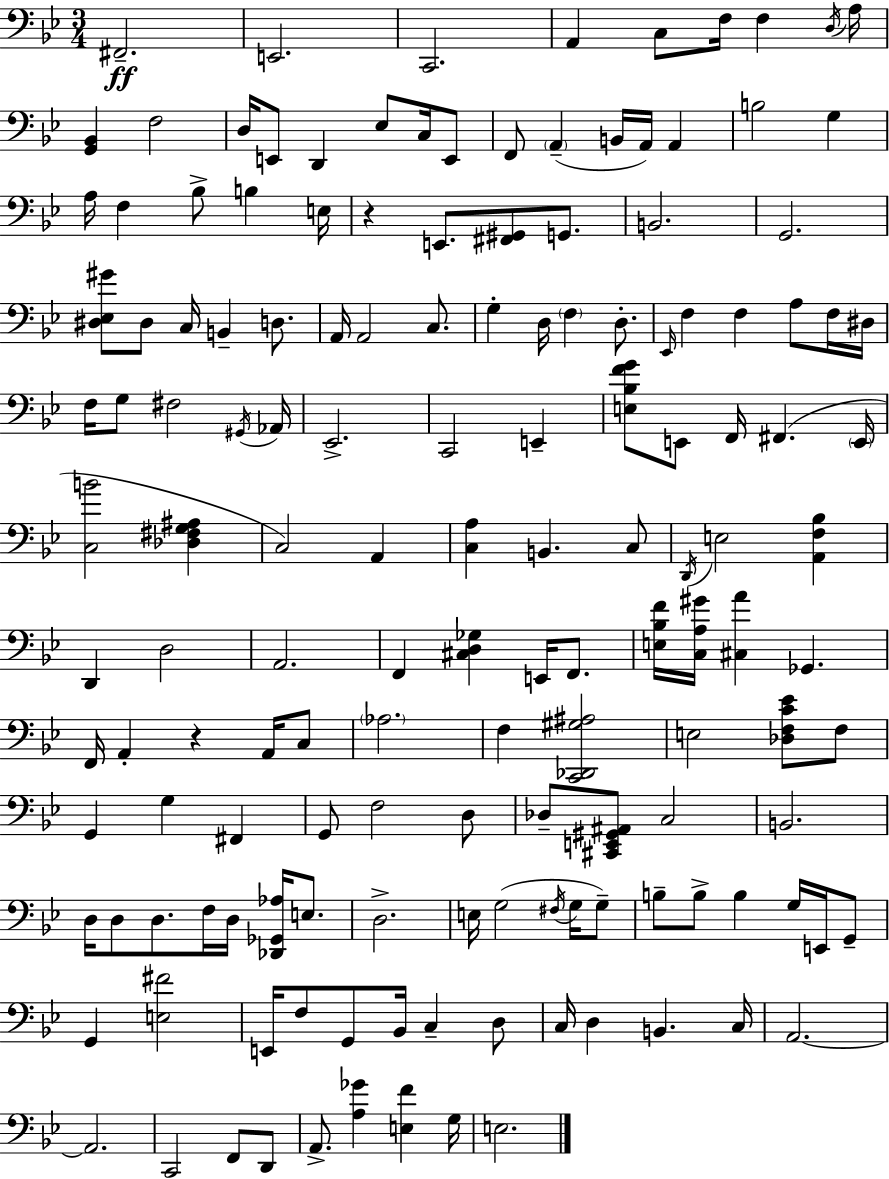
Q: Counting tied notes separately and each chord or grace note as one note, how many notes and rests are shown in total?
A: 149